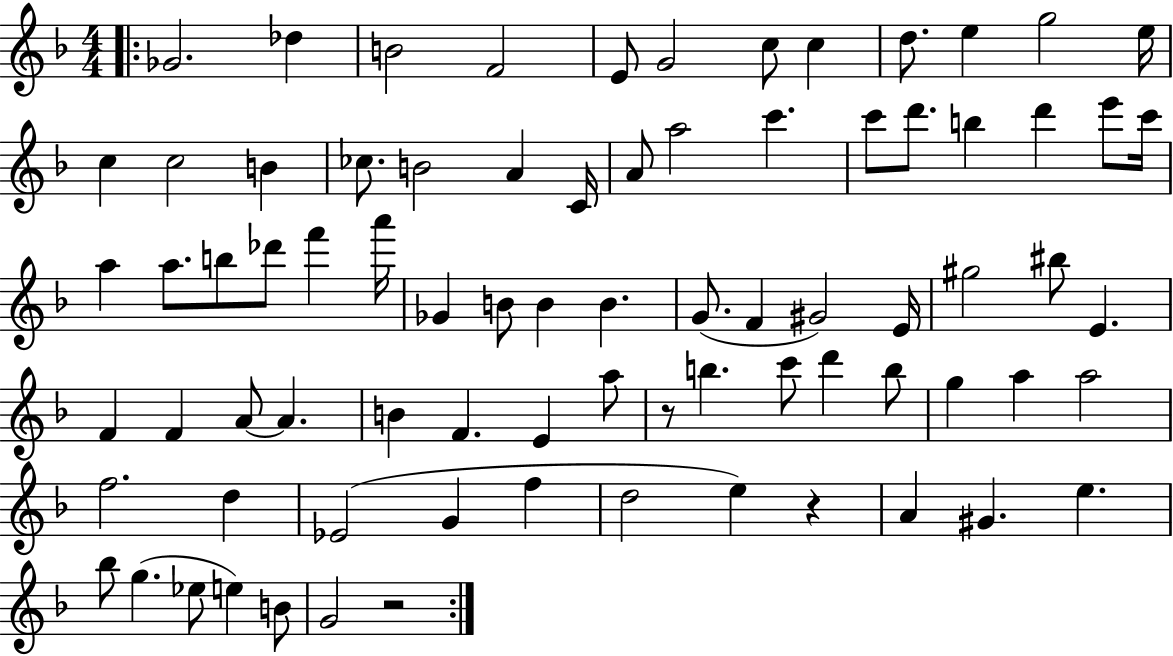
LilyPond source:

{
  \clef treble
  \numericTimeSignature
  \time 4/4
  \key f \major
  \repeat volta 2 { \bar ".|:" ges'2. des''4 | b'2 f'2 | e'8 g'2 c''8 c''4 | d''8. e''4 g''2 e''16 | \break c''4 c''2 b'4 | ces''8. b'2 a'4 c'16 | a'8 a''2 c'''4. | c'''8 d'''8. b''4 d'''4 e'''8 c'''16 | \break a''4 a''8. b''8 des'''8 f'''4 a'''16 | ges'4 b'8 b'4 b'4. | g'8.( f'4 gis'2) e'16 | gis''2 bis''8 e'4. | \break f'4 f'4 a'8~ a'4. | b'4 f'4. e'4 a''8 | r8 b''4. c'''8 d'''4 b''8 | g''4 a''4 a''2 | \break f''2. d''4 | ees'2( g'4 f''4 | d''2 e''4) r4 | a'4 gis'4. e''4. | \break bes''8 g''4.( ees''8 e''4) b'8 | g'2 r2 | }
}